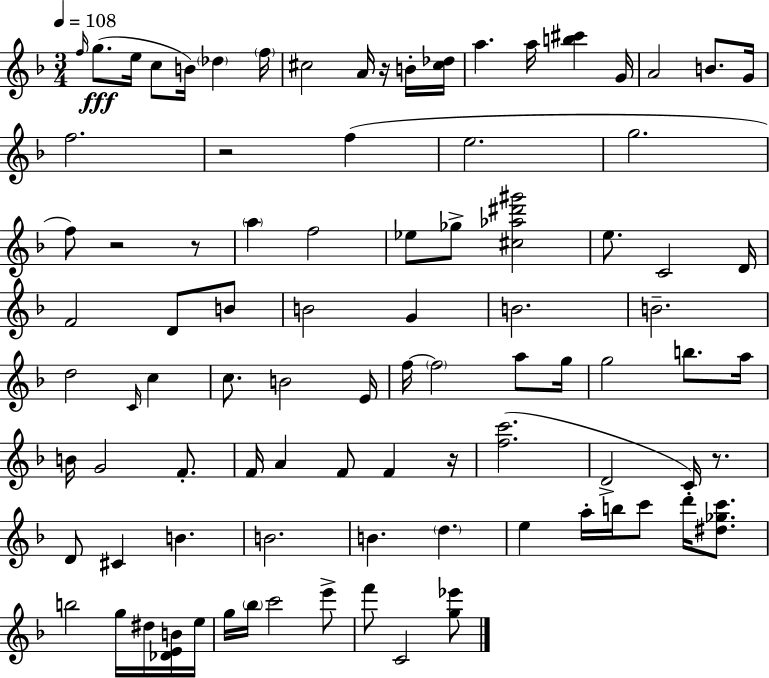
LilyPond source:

{
  \clef treble
  \numericTimeSignature
  \time 3/4
  \key f \major
  \tempo 4 = 108
  \grace { f''16 }\fff g''8.( e''16 c''8 b'16) \parenthesize des''4 \parenthesize f''16 | cis''2 a'16 r16 b'16-. <cis'' des''>16 | a''4. a''16 <b'' cis'''>4 g'16 | a'2 b'8. g'16 | \break f''2. | r2 f''4( | e''2. | g''2. | \break f''8) r2 r8 | \parenthesize a''4 f''2 | ees''8 ges''8-> <cis'' aes'' dis''' gis'''>2 | e''8. c'2 d'16 | \break f'2 d'8 b'8 | b'2 g'4 | b'2. | b'2.-- | \break d''2 \grace { c'16 } c''4 | c''8. b'2 e'16 | f''16~ \parenthesize f''2 a''8 g''16 | g''2 b''8. a''16 | \break b'16 g'2 f'8.-. | f'16 a'4 f'8 f'4 r16 | <f'' c'''>2.( | d'2-> c'16-.) r8. | \break d'8 cis'4 b'4. | b'2. | b'4. \parenthesize d''4. | e''4 a''16-. b''16 c'''8 d'''16 <dis'' ges'' c'''>8. | \break b''2 g''16 dis''16 <des' e' b'>16 e''16 | g''16 \parenthesize bes''16 c'''2 e'''8-> | f'''8 c'2 <g'' ees'''>8 | \bar "|."
}